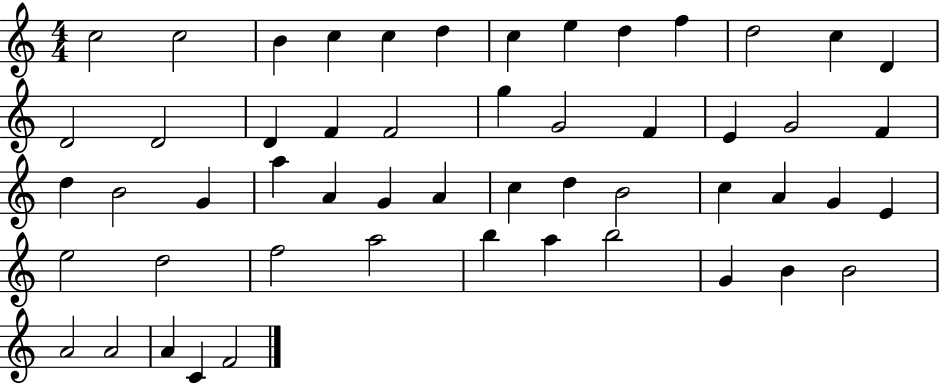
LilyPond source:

{
  \clef treble
  \numericTimeSignature
  \time 4/4
  \key c \major
  c''2 c''2 | b'4 c''4 c''4 d''4 | c''4 e''4 d''4 f''4 | d''2 c''4 d'4 | \break d'2 d'2 | d'4 f'4 f'2 | g''4 g'2 f'4 | e'4 g'2 f'4 | \break d''4 b'2 g'4 | a''4 a'4 g'4 a'4 | c''4 d''4 b'2 | c''4 a'4 g'4 e'4 | \break e''2 d''2 | f''2 a''2 | b''4 a''4 b''2 | g'4 b'4 b'2 | \break a'2 a'2 | a'4 c'4 f'2 | \bar "|."
}